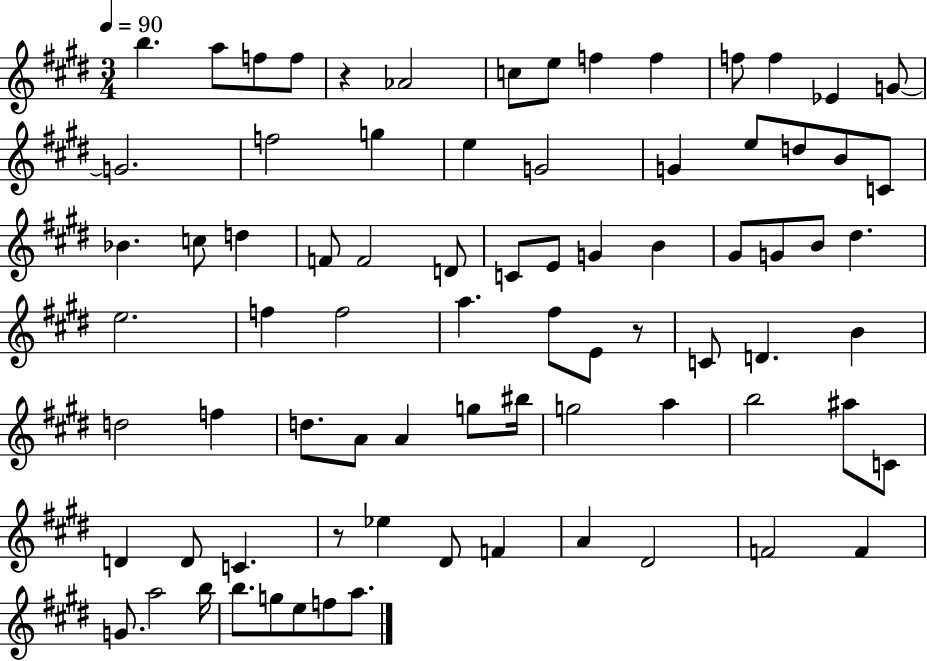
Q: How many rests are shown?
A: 3